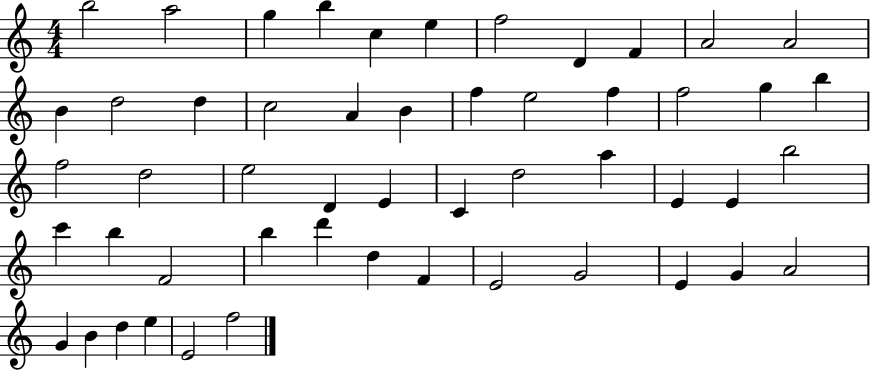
{
  \clef treble
  \numericTimeSignature
  \time 4/4
  \key c \major
  b''2 a''2 | g''4 b''4 c''4 e''4 | f''2 d'4 f'4 | a'2 a'2 | \break b'4 d''2 d''4 | c''2 a'4 b'4 | f''4 e''2 f''4 | f''2 g''4 b''4 | \break f''2 d''2 | e''2 d'4 e'4 | c'4 d''2 a''4 | e'4 e'4 b''2 | \break c'''4 b''4 f'2 | b''4 d'''4 d''4 f'4 | e'2 g'2 | e'4 g'4 a'2 | \break g'4 b'4 d''4 e''4 | e'2 f''2 | \bar "|."
}